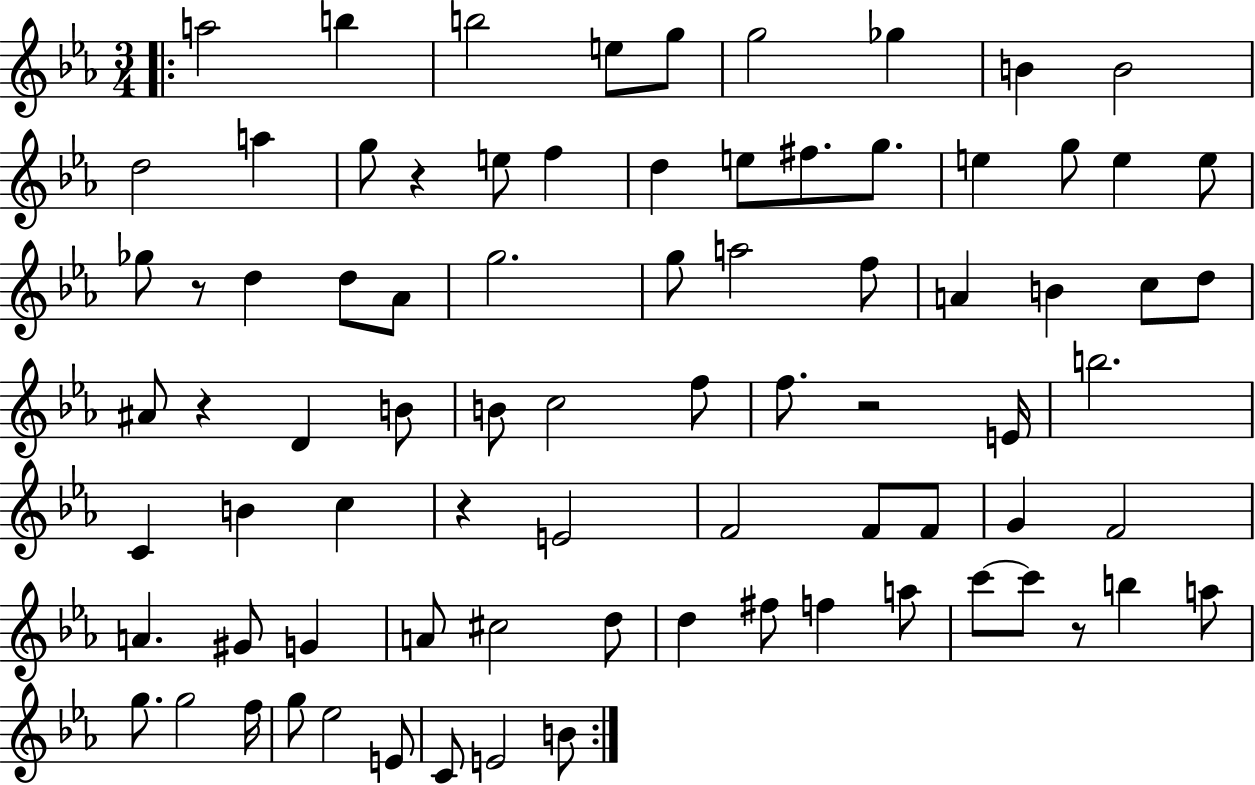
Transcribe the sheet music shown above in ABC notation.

X:1
T:
M:3/4
L:1/8
K:Eb
|: =a4 =b2 | =b4 =e g | g4 _g2 | =B2 =B4 |
d4 =a2 | g z2 =e f2 | d2 =e ^f3/2 g3/2 | =e2 g =e2 =e |
_g z d2 d A | g6 | g =a4 f | =A2 =B2 c d |
^A z2 D2 =B | =B c4 f | f3/2 z4 =E/2 | =b6 |
C2 =B2 c2 | z2 =E4 | F4 F F | G2 F4 |
=A3 ^G =G2 | =A ^c4 d | d2 ^f =f2 =a | c'- c' z =b2 =a |
g3/2 g4 f/2 | g e4 =E | C =E4 =B :|